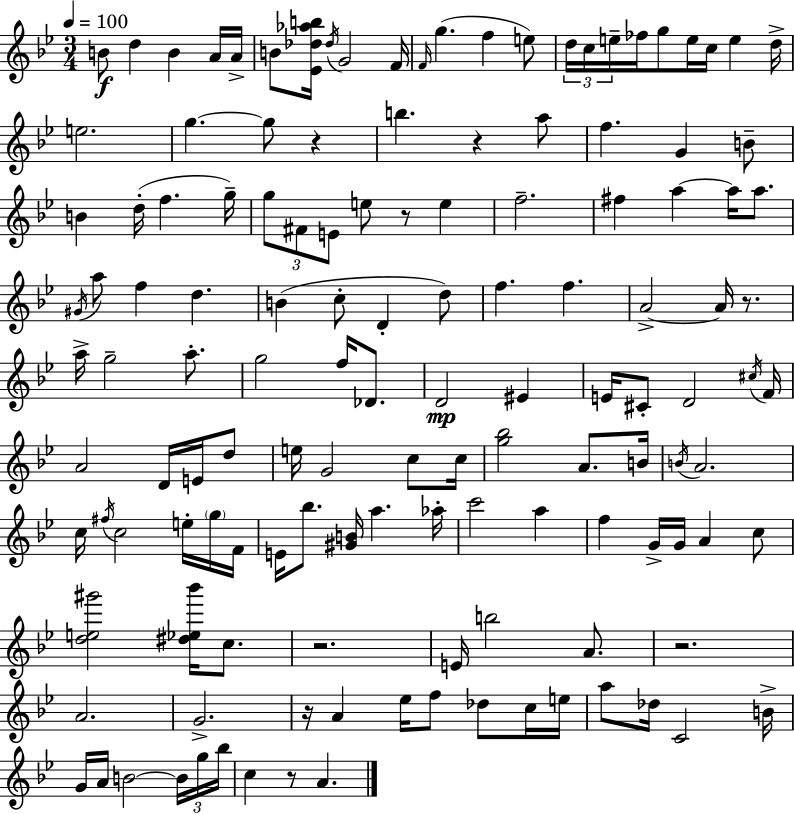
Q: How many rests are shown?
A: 8